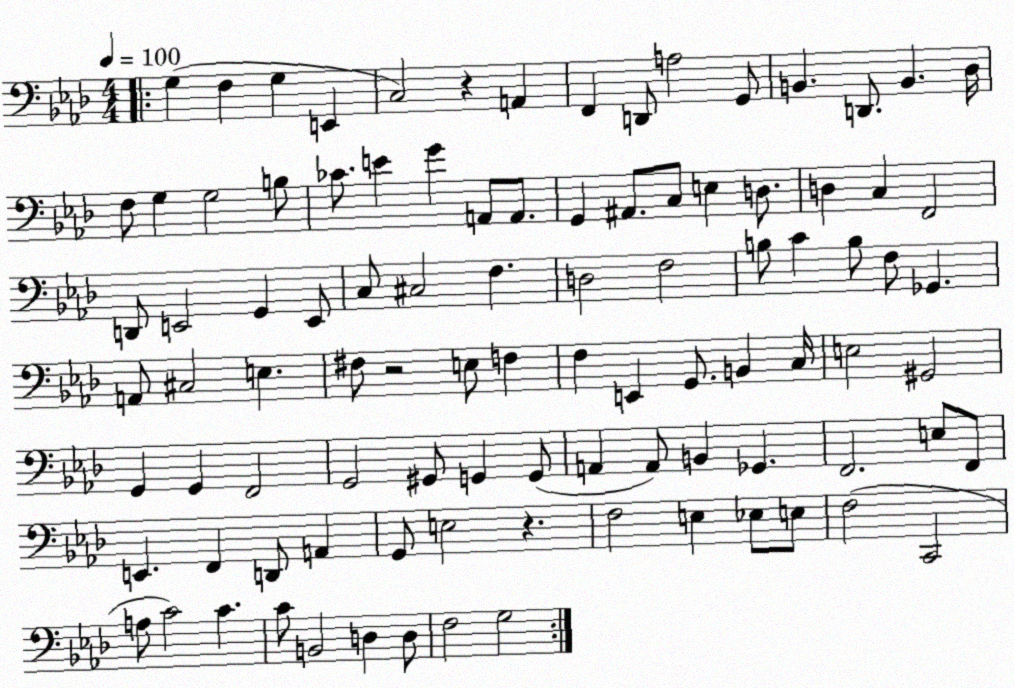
X:1
T:
M:4/4
L:1/8
Q:1/4=100
K:Ab clef=bass
|: (G,2 F,2 G,2 =E,,2 | C,4) z2 =A,,2 | F,,2 =D,, =A,4 G,, | =B,,3 =D,,3/2 =B,,3 _D,/2 |
F, G,2 G,4 =B, | _C3/2 =E2 G2 =A,, =A,,3/2 | G,,2 ^A,,3/2 C, =E,2 =D,3/2 | =D,2 C,2 F,,4 |
=D,, =E,,4 G,,2 =E,, | C, ^C,4 F,3 | =D,4 F,4 | =B, C2 =B, F, _G,,3 |
=A,, ^C,4 =E,3 | ^F, z4 =E, =F,2 | F,2 =E,,2 G,,3/2 =B,,2 C,/2 | =E,4 ^G,,4 |
G,,2 G,,2 F,,4 | G,,4 ^G,, =G,,2 (=G,, | =A,,2 =A,,) =B,,2 _G,,3 | F,,6 =E, F,, |
=E,,3 F,,2 =D,, =A,,2 | G,, =E,4 z3 | F,4 =E,2 _E, =E, | (F,4 C,,4 |
=A, C4) C3 | C =B,,4 =D,2 =D, | F,4 G,4 :|